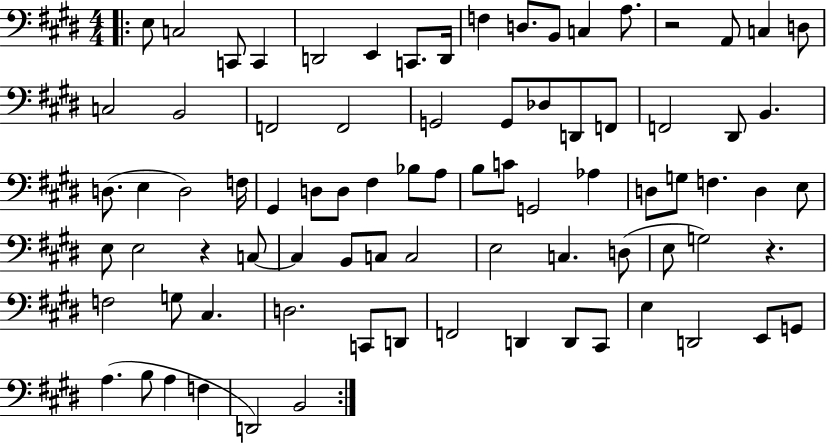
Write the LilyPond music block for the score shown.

{
  \clef bass
  \numericTimeSignature
  \time 4/4
  \key e \major
  \repeat volta 2 { \bar ".|:" e8 c2 c,8 c,4 | d,2 e,4 c,8. d,16 | f4 d8. b,8 c4 a8. | r2 a,8 c4 d8 | \break c2 b,2 | f,2 f,2 | g,2 g,8 des8 d,8 f,8 | f,2 dis,8 b,4. | \break d8.( e4 d2) f16 | gis,4 d8 d8 fis4 bes8 a8 | b8 c'8 g,2 aes4 | d8 g8 f4. d4 e8 | \break e8 e2 r4 c8~ | c4 b,8 c8 c2 | e2 c4. d8( | e8 g2) r4. | \break f2 g8 cis4. | d2. c,8 d,8 | f,2 d,4 d,8 cis,8 | e4 d,2 e,8 g,8 | \break a4.( b8 a4 f4 | d,2) b,2 | }
}